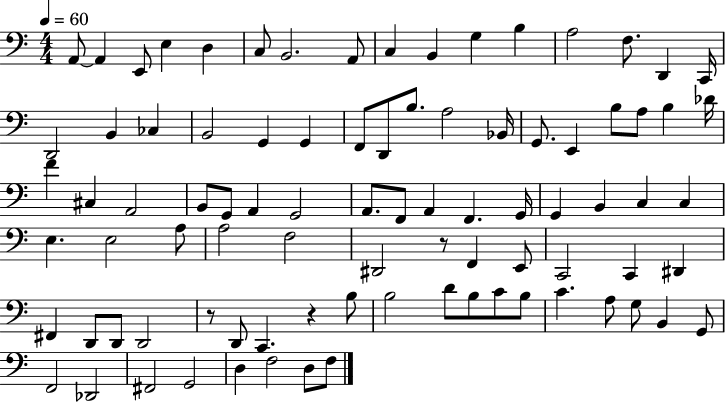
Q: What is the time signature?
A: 4/4